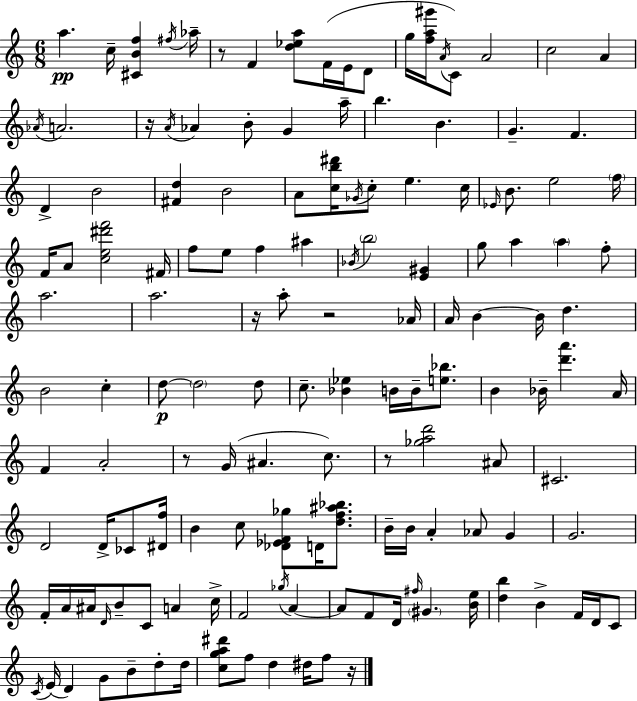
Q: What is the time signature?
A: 6/8